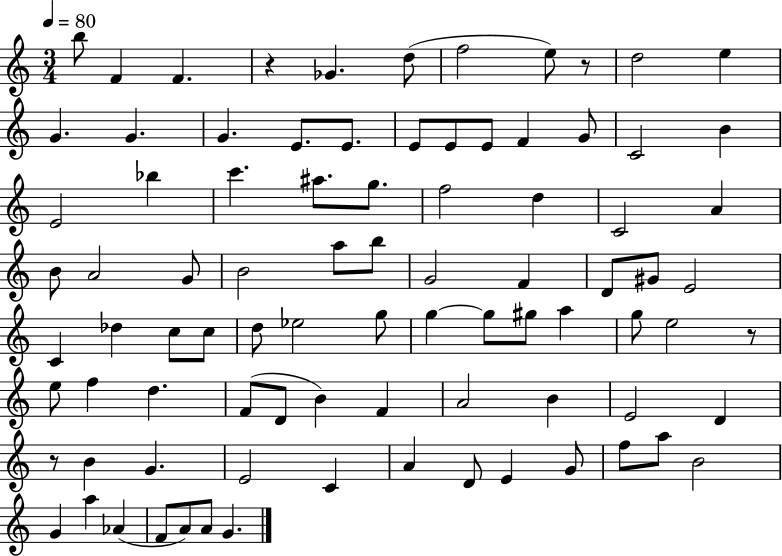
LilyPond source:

{
  \clef treble
  \numericTimeSignature
  \time 3/4
  \key c \major
  \tempo 4 = 80
  b''8 f'4 f'4. | r4 ges'4. d''8( | f''2 e''8) r8 | d''2 e''4 | \break g'4. g'4. | g'4. e'8. e'8. | e'8 e'8 e'8 f'4 g'8 | c'2 b'4 | \break e'2 bes''4 | c'''4. ais''8. g''8. | f''2 d''4 | c'2 a'4 | \break b'8 a'2 g'8 | b'2 a''8 b''8 | g'2 f'4 | d'8 gis'8 e'2 | \break c'4 des''4 c''8 c''8 | d''8 ees''2 g''8 | g''4~ g''8 gis''8 a''4 | g''8 e''2 r8 | \break e''8 f''4 d''4. | f'8( d'8 b'4) f'4 | a'2 b'4 | e'2 d'4 | \break r8 b'4 g'4. | e'2 c'4 | a'4 d'8 e'4 g'8 | f''8 a''8 b'2 | \break g'4 a''4 aes'4( | f'8 a'8) a'8 g'4. | \bar "|."
}